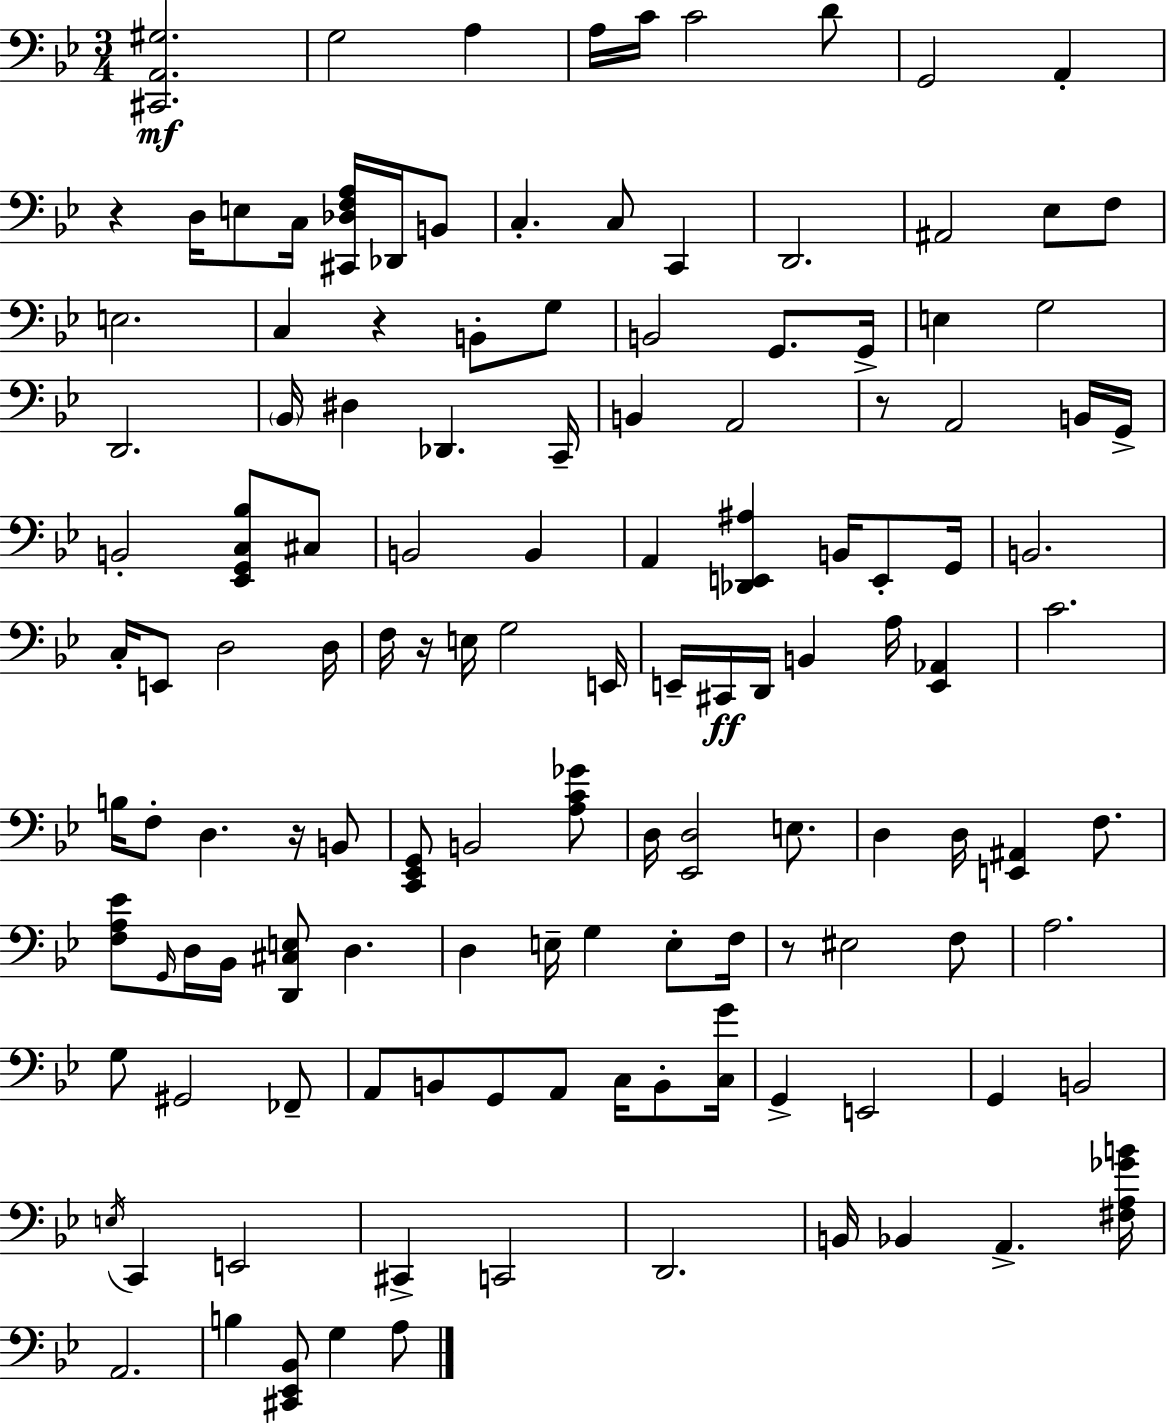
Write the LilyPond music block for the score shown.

{
  \clef bass
  \numericTimeSignature
  \time 3/4
  \key bes \major
  <cis, a, gis>2.\mf | g2 a4 | a16 c'16 c'2 d'8 | g,2 a,4-. | \break r4 d16 e8 c16 <cis, des f a>16 des,16 b,8 | c4.-. c8 c,4 | d,2. | ais,2 ees8 f8 | \break e2. | c4 r4 b,8-. g8 | b,2 g,8. g,16-> | e4 g2 | \break d,2. | \parenthesize bes,16 dis4 des,4. c,16-- | b,4 a,2 | r8 a,2 b,16 g,16-> | \break b,2-. <ees, g, c bes>8 cis8 | b,2 b,4 | a,4 <des, e, ais>4 b,16 e,8-. g,16 | b,2. | \break c16-. e,8 d2 d16 | f16 r16 e16 g2 e,16 | e,16-- cis,16\ff d,16 b,4 a16 <e, aes,>4 | c'2. | \break b16 f8-. d4. r16 b,8 | <c, ees, g,>8 b,2 <a c' ges'>8 | d16 <ees, d>2 e8. | d4 d16 <e, ais,>4 f8. | \break <f a ees'>8 \grace { g,16 } d16 bes,16 <d, cis e>8 d4. | d4 e16-- g4 e8-. f16 | r8 eis2 f8 | a2. | \break g8 gis,2 fes,8-- | a,8 b,8 g,8 a,8 c16 b,8-. <c g'>16 | g,4-> e,2 | g,4 b,2 | \break \acciaccatura { e16 } c,4 e,2 | cis,4-> c,2 | d,2. | b,16 bes,4 a,4.-> <fis a ges' b'>16 | \break a,2. | b4 <cis, ees, bes,>8 g4 a8 | \bar "|."
}